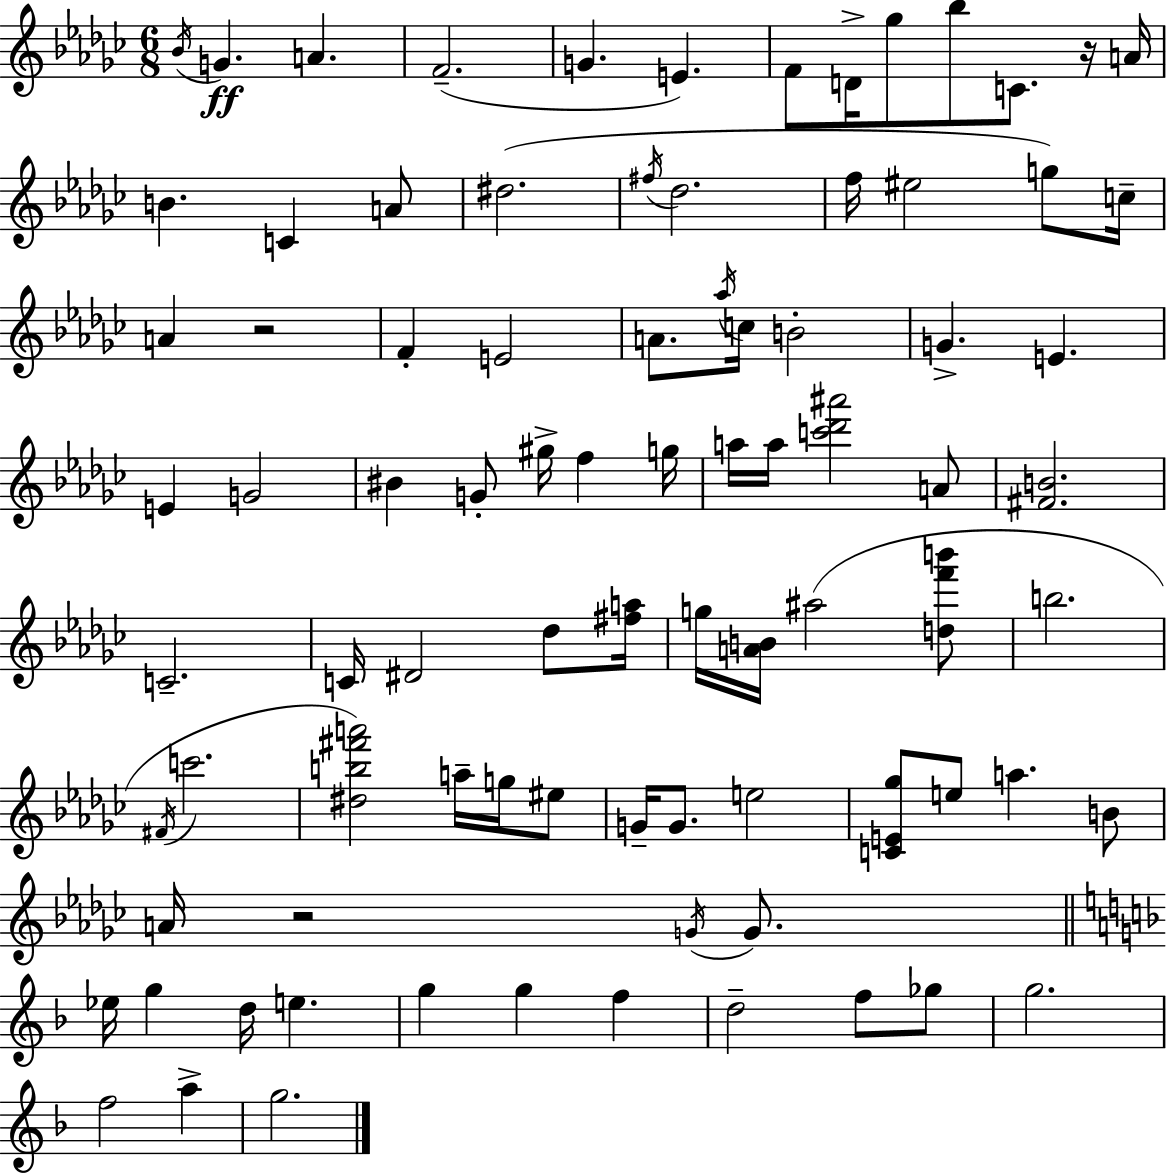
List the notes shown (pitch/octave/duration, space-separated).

{Bb4/s} G4/q. A4/q. F4/h. G4/q. E4/q. F4/e D4/s Gb5/e Bb5/e C4/e. R/s A4/s B4/q. C4/q A4/e D#5/h. {F#5/s} Db5/h. F5/s E#5/h G5/e C5/s A4/q R/h F4/q E4/h A4/e. {Ab5/s} C5/s B4/h G4/q. E4/q. E4/q G4/h B#4/q G4/e G#5/s F5/q G5/s A5/s A5/s [C6,Db6,A#6]/h A4/e [F#4,B4]/h. C4/h. C4/s D#4/h Db5/e [F#5,A5]/s G5/s [A4,B4]/s A#5/h [D5,F6,B6]/e B5/h. {F#4/s} C6/h. [D#5,B5,F#6,A6]/h A5/s G5/s E#5/e G4/s G4/e. E5/h [C4,E4,Gb5]/e E5/e A5/q. B4/e A4/s R/h {G4/s} G4/e. Eb5/s G5/q D5/s E5/q. G5/q G5/q F5/q D5/h F5/e Gb5/e G5/h. F5/h A5/q G5/h.